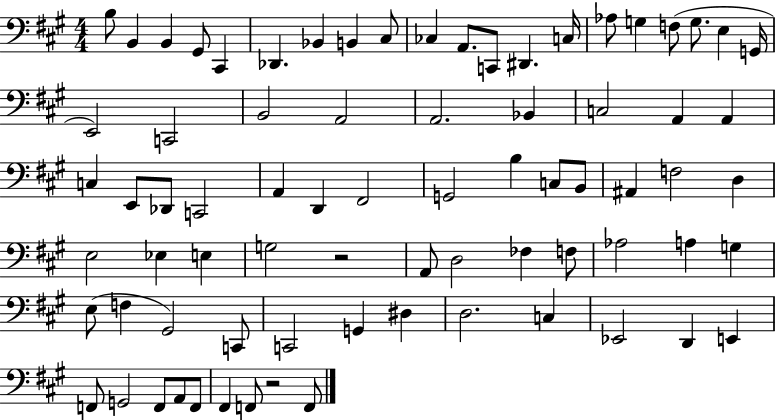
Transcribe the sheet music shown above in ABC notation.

X:1
T:
M:4/4
L:1/8
K:A clef=bass
B, B,,2 B,,2 G,, C,,2 | _D,,3 _B,,2 =B,,2 C, | _C,2 A,,3/2 =C,, ^D,,3 =C,/2 | _A, =G,2 (=F, =G,3/2 E,2 =G,,/2 |
E,,4) =C,,4 | B,,4 A,,4 | A,,6 _B,,2 | =C,4 A,,2 A,,2 |
=C,2 E,, _D,, =C,,4 | A,,2 D,,2 F,,4 | =G,,4 B,2 =C, B,, | ^A,,2 =F,4 D,2 |
E,4 _E,2 =E,2 | =G,4 z4 | A,, D,4 _F,2 =F, | _A,4 =A,2 =G,2 |
(E, =F,2 G,,4) =C,, | =C,,4 =G,,2 ^D,2 | D,6 =C,2 | _E,,4 D,,2 =E,,2 |
=F,, =G,,4 =F,, A,, =F,, | F,,2 =F,, z4 =F,, |]